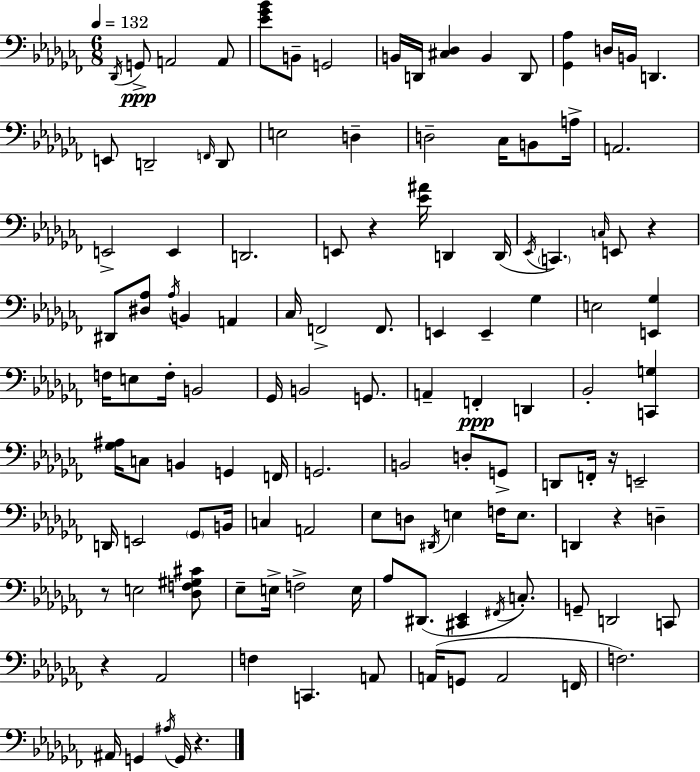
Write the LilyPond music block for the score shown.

{
  \clef bass
  \numericTimeSignature
  \time 6/8
  \key aes \minor
  \tempo 4 = 132
  \acciaccatura { des,16 }\ppp g,8-> a,2 a,8 | <ees' ges' bes'>8 b,8-- g,2 | b,16 d,16 <cis des>4 b,4 d,8 | <ges, aes>4 d16 b,16 d,4. | \break e,8 d,2-- \grace { f,16 } d,8 | e2 d4-- | d2-- ces16 b,8 a16-> | a,2. | \break e,2-> e,4 | d,2. | e,8 r4 <ees' ais'>16 d,4 d,16( | \acciaccatura { ees,16 } \parenthesize c,4.) \grace { c16 } e,8 r4 | \break dis,8 <dis aes>8 \acciaccatura { aes16 } b,4 a,4 | ces16 f,2-> f,8. | e,4 e,4-- ges4 | e2 <e, ges>4 | \break f16 e8 f16-. b,2 | ges,16 b,2 g,8. | a,4-- f,4-.\ppp d,4 | bes,2-. <c, g>4 | \break <ges ais>16 c8 b,4 g,4 f,16 | g,2. | b,2 d8-. g,8-> | d,8 f,16-. r16 e,2-- | \break d,16 e,2 \parenthesize ges,8 b,16 | c4 a,2 | ees8 d8 \acciaccatura { dis,16 } e4 f16 e8. | d,4 r4 d4-- | \break r8 e2 <des f gis cis'>8 | ees8-- e16-> f2-> e16 | aes8 dis,8.( <cis, ees,>4 \acciaccatura { fis,16 } c8.-.) | g,8-- d,2 c,8 | \break r4 aes,2 | f4 c,4. a,8 | a,16( g,8 a,2 f,16 | f2.) | \break ais,16 g,4 \acciaccatura { ais16 } g,16 r4. | \bar "|."
}